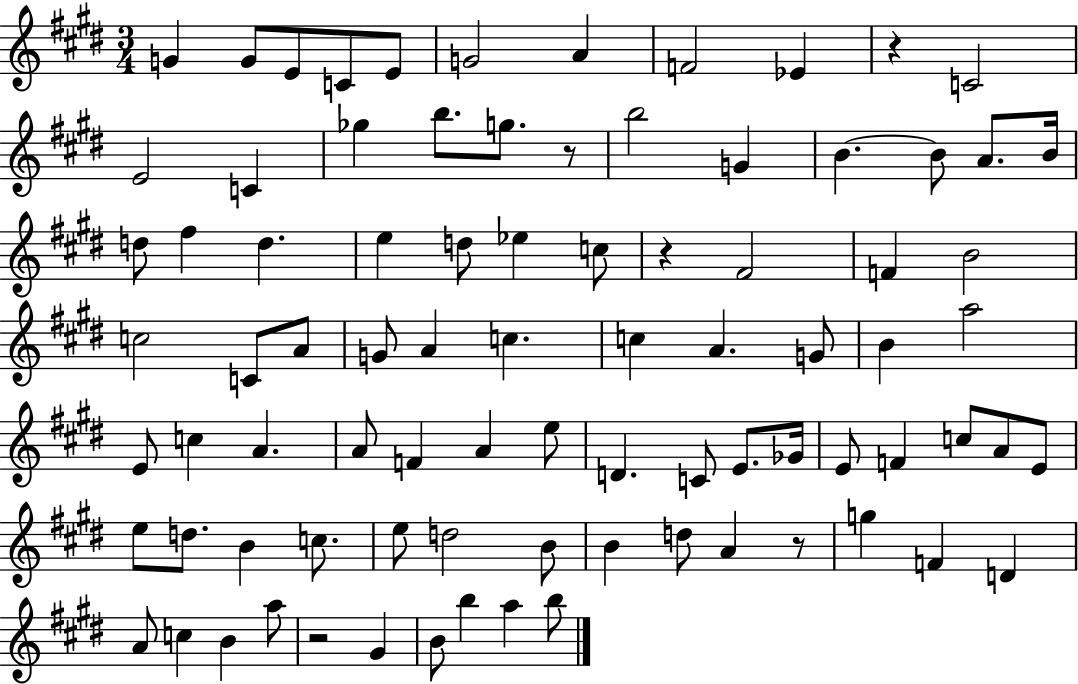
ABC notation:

X:1
T:
M:3/4
L:1/8
K:E
=G2 =G E =C E | =G4 A2 | =F4 _E2 | z2 =C4 |
E4 =C2 | _g2 b3/2 =g3/2 z | b4 =G2 | B3- B A3/2 B/2 |
=d f2 =d3 | e2 =d _e2 =c | z2 F4 | =F2 B4 |
=c4 =C A | =G A2 =c3 | =c2 A3 =G | B2 a4 |
E =c2 A3 | A =F2 A2 e | =D3 =C E3/2 _G/2 | E =F2 =c A E |
e =d3/2 B2 =c3/2 | e =d4 B | B2 =d A2 z | =g2 =F2 =D2 |
A =c2 B2 a | z4 G2 | B b2 a2 b |]